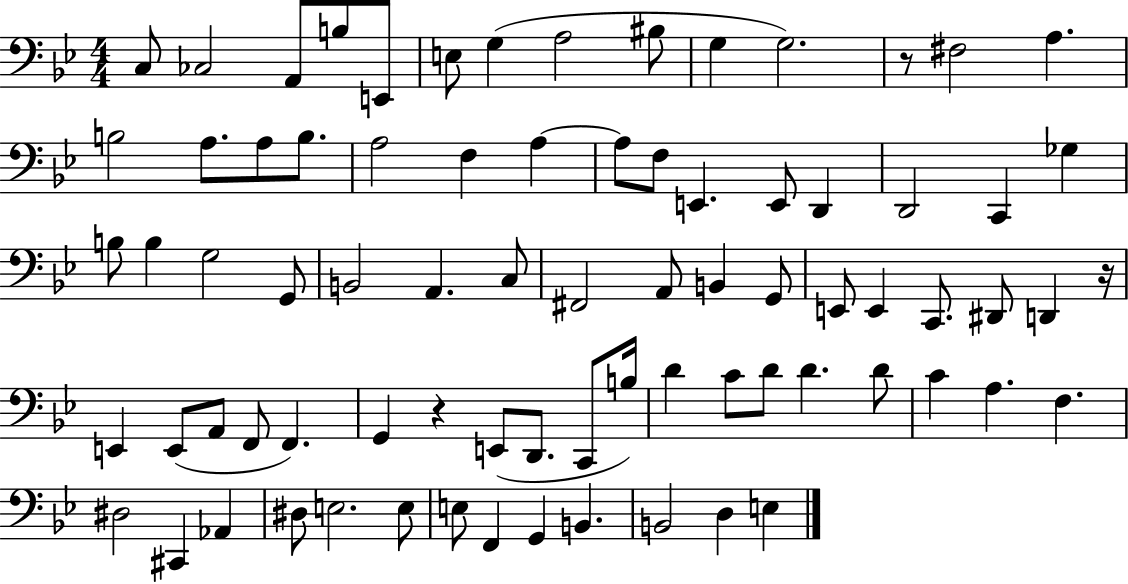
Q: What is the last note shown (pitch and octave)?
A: E3